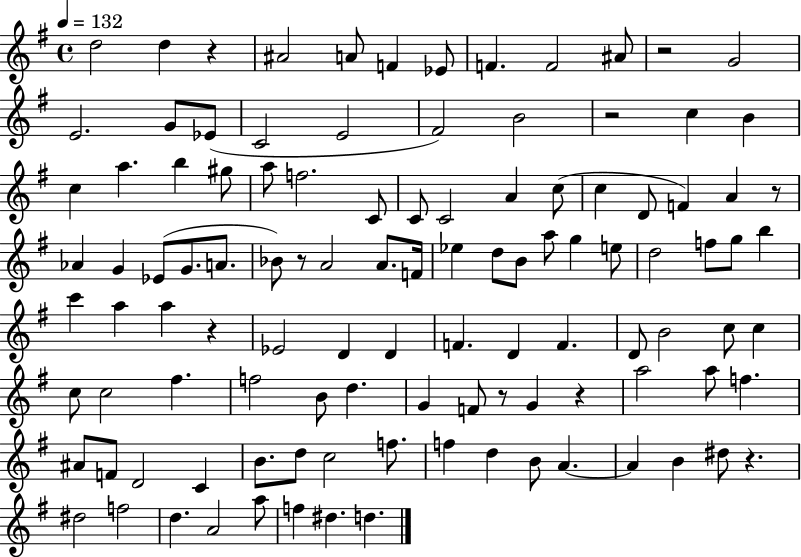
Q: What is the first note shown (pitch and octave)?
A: D5